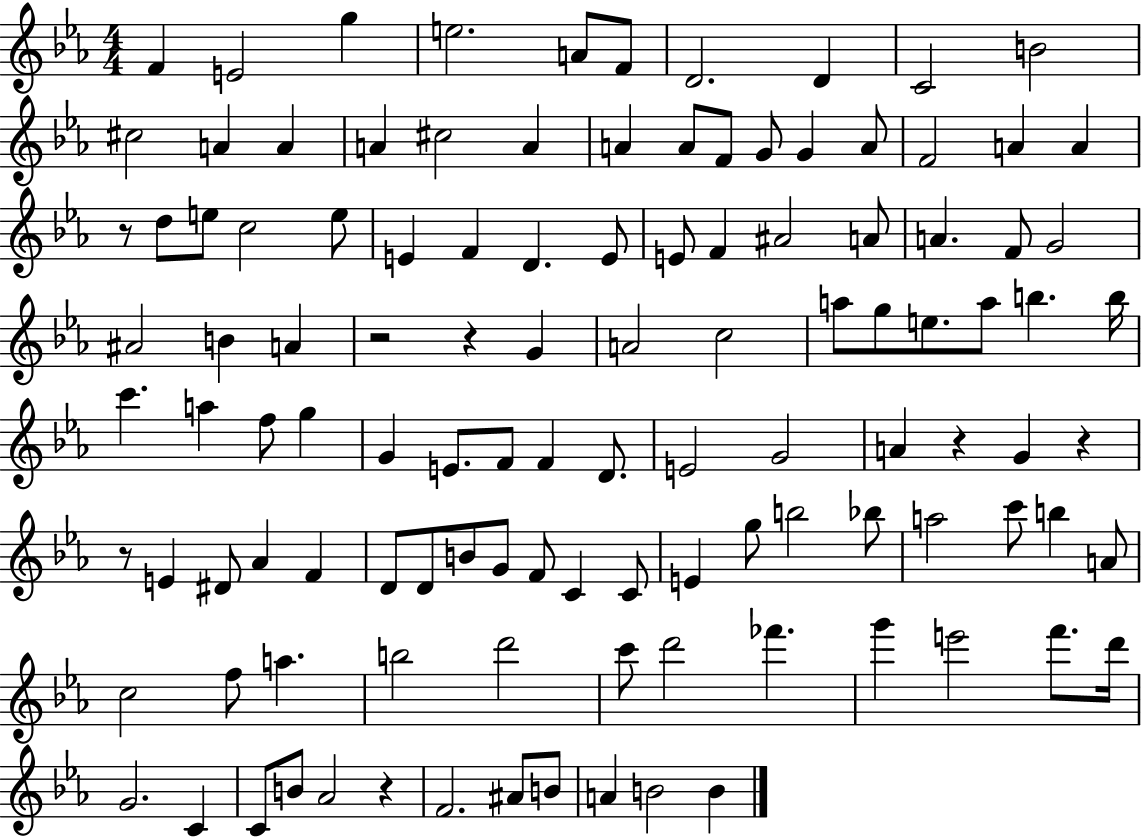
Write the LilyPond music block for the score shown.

{
  \clef treble
  \numericTimeSignature
  \time 4/4
  \key ees \major
  f'4 e'2 g''4 | e''2. a'8 f'8 | d'2. d'4 | c'2 b'2 | \break cis''2 a'4 a'4 | a'4 cis''2 a'4 | a'4 a'8 f'8 g'8 g'4 a'8 | f'2 a'4 a'4 | \break r8 d''8 e''8 c''2 e''8 | e'4 f'4 d'4. e'8 | e'8 f'4 ais'2 a'8 | a'4. f'8 g'2 | \break ais'2 b'4 a'4 | r2 r4 g'4 | a'2 c''2 | a''8 g''8 e''8. a''8 b''4. b''16 | \break c'''4. a''4 f''8 g''4 | g'4 e'8. f'8 f'4 d'8. | e'2 g'2 | a'4 r4 g'4 r4 | \break r8 e'4 dis'8 aes'4 f'4 | d'8 d'8 b'8 g'8 f'8 c'4 c'8 | e'4 g''8 b''2 bes''8 | a''2 c'''8 b''4 a'8 | \break c''2 f''8 a''4. | b''2 d'''2 | c'''8 d'''2 fes'''4. | g'''4 e'''2 f'''8. d'''16 | \break g'2. c'4 | c'8 b'8 aes'2 r4 | f'2. ais'8 b'8 | a'4 b'2 b'4 | \break \bar "|."
}